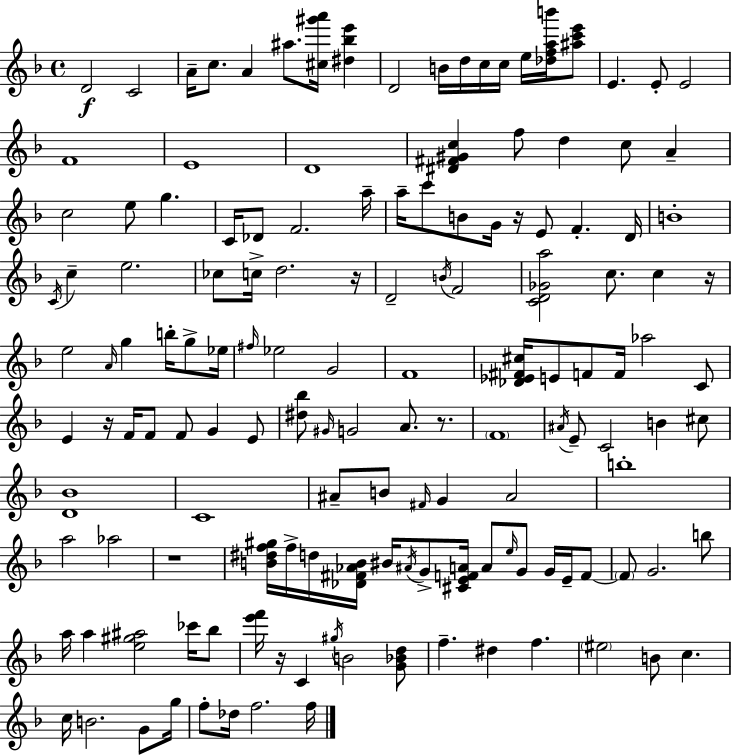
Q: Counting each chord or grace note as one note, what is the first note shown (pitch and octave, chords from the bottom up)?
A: D4